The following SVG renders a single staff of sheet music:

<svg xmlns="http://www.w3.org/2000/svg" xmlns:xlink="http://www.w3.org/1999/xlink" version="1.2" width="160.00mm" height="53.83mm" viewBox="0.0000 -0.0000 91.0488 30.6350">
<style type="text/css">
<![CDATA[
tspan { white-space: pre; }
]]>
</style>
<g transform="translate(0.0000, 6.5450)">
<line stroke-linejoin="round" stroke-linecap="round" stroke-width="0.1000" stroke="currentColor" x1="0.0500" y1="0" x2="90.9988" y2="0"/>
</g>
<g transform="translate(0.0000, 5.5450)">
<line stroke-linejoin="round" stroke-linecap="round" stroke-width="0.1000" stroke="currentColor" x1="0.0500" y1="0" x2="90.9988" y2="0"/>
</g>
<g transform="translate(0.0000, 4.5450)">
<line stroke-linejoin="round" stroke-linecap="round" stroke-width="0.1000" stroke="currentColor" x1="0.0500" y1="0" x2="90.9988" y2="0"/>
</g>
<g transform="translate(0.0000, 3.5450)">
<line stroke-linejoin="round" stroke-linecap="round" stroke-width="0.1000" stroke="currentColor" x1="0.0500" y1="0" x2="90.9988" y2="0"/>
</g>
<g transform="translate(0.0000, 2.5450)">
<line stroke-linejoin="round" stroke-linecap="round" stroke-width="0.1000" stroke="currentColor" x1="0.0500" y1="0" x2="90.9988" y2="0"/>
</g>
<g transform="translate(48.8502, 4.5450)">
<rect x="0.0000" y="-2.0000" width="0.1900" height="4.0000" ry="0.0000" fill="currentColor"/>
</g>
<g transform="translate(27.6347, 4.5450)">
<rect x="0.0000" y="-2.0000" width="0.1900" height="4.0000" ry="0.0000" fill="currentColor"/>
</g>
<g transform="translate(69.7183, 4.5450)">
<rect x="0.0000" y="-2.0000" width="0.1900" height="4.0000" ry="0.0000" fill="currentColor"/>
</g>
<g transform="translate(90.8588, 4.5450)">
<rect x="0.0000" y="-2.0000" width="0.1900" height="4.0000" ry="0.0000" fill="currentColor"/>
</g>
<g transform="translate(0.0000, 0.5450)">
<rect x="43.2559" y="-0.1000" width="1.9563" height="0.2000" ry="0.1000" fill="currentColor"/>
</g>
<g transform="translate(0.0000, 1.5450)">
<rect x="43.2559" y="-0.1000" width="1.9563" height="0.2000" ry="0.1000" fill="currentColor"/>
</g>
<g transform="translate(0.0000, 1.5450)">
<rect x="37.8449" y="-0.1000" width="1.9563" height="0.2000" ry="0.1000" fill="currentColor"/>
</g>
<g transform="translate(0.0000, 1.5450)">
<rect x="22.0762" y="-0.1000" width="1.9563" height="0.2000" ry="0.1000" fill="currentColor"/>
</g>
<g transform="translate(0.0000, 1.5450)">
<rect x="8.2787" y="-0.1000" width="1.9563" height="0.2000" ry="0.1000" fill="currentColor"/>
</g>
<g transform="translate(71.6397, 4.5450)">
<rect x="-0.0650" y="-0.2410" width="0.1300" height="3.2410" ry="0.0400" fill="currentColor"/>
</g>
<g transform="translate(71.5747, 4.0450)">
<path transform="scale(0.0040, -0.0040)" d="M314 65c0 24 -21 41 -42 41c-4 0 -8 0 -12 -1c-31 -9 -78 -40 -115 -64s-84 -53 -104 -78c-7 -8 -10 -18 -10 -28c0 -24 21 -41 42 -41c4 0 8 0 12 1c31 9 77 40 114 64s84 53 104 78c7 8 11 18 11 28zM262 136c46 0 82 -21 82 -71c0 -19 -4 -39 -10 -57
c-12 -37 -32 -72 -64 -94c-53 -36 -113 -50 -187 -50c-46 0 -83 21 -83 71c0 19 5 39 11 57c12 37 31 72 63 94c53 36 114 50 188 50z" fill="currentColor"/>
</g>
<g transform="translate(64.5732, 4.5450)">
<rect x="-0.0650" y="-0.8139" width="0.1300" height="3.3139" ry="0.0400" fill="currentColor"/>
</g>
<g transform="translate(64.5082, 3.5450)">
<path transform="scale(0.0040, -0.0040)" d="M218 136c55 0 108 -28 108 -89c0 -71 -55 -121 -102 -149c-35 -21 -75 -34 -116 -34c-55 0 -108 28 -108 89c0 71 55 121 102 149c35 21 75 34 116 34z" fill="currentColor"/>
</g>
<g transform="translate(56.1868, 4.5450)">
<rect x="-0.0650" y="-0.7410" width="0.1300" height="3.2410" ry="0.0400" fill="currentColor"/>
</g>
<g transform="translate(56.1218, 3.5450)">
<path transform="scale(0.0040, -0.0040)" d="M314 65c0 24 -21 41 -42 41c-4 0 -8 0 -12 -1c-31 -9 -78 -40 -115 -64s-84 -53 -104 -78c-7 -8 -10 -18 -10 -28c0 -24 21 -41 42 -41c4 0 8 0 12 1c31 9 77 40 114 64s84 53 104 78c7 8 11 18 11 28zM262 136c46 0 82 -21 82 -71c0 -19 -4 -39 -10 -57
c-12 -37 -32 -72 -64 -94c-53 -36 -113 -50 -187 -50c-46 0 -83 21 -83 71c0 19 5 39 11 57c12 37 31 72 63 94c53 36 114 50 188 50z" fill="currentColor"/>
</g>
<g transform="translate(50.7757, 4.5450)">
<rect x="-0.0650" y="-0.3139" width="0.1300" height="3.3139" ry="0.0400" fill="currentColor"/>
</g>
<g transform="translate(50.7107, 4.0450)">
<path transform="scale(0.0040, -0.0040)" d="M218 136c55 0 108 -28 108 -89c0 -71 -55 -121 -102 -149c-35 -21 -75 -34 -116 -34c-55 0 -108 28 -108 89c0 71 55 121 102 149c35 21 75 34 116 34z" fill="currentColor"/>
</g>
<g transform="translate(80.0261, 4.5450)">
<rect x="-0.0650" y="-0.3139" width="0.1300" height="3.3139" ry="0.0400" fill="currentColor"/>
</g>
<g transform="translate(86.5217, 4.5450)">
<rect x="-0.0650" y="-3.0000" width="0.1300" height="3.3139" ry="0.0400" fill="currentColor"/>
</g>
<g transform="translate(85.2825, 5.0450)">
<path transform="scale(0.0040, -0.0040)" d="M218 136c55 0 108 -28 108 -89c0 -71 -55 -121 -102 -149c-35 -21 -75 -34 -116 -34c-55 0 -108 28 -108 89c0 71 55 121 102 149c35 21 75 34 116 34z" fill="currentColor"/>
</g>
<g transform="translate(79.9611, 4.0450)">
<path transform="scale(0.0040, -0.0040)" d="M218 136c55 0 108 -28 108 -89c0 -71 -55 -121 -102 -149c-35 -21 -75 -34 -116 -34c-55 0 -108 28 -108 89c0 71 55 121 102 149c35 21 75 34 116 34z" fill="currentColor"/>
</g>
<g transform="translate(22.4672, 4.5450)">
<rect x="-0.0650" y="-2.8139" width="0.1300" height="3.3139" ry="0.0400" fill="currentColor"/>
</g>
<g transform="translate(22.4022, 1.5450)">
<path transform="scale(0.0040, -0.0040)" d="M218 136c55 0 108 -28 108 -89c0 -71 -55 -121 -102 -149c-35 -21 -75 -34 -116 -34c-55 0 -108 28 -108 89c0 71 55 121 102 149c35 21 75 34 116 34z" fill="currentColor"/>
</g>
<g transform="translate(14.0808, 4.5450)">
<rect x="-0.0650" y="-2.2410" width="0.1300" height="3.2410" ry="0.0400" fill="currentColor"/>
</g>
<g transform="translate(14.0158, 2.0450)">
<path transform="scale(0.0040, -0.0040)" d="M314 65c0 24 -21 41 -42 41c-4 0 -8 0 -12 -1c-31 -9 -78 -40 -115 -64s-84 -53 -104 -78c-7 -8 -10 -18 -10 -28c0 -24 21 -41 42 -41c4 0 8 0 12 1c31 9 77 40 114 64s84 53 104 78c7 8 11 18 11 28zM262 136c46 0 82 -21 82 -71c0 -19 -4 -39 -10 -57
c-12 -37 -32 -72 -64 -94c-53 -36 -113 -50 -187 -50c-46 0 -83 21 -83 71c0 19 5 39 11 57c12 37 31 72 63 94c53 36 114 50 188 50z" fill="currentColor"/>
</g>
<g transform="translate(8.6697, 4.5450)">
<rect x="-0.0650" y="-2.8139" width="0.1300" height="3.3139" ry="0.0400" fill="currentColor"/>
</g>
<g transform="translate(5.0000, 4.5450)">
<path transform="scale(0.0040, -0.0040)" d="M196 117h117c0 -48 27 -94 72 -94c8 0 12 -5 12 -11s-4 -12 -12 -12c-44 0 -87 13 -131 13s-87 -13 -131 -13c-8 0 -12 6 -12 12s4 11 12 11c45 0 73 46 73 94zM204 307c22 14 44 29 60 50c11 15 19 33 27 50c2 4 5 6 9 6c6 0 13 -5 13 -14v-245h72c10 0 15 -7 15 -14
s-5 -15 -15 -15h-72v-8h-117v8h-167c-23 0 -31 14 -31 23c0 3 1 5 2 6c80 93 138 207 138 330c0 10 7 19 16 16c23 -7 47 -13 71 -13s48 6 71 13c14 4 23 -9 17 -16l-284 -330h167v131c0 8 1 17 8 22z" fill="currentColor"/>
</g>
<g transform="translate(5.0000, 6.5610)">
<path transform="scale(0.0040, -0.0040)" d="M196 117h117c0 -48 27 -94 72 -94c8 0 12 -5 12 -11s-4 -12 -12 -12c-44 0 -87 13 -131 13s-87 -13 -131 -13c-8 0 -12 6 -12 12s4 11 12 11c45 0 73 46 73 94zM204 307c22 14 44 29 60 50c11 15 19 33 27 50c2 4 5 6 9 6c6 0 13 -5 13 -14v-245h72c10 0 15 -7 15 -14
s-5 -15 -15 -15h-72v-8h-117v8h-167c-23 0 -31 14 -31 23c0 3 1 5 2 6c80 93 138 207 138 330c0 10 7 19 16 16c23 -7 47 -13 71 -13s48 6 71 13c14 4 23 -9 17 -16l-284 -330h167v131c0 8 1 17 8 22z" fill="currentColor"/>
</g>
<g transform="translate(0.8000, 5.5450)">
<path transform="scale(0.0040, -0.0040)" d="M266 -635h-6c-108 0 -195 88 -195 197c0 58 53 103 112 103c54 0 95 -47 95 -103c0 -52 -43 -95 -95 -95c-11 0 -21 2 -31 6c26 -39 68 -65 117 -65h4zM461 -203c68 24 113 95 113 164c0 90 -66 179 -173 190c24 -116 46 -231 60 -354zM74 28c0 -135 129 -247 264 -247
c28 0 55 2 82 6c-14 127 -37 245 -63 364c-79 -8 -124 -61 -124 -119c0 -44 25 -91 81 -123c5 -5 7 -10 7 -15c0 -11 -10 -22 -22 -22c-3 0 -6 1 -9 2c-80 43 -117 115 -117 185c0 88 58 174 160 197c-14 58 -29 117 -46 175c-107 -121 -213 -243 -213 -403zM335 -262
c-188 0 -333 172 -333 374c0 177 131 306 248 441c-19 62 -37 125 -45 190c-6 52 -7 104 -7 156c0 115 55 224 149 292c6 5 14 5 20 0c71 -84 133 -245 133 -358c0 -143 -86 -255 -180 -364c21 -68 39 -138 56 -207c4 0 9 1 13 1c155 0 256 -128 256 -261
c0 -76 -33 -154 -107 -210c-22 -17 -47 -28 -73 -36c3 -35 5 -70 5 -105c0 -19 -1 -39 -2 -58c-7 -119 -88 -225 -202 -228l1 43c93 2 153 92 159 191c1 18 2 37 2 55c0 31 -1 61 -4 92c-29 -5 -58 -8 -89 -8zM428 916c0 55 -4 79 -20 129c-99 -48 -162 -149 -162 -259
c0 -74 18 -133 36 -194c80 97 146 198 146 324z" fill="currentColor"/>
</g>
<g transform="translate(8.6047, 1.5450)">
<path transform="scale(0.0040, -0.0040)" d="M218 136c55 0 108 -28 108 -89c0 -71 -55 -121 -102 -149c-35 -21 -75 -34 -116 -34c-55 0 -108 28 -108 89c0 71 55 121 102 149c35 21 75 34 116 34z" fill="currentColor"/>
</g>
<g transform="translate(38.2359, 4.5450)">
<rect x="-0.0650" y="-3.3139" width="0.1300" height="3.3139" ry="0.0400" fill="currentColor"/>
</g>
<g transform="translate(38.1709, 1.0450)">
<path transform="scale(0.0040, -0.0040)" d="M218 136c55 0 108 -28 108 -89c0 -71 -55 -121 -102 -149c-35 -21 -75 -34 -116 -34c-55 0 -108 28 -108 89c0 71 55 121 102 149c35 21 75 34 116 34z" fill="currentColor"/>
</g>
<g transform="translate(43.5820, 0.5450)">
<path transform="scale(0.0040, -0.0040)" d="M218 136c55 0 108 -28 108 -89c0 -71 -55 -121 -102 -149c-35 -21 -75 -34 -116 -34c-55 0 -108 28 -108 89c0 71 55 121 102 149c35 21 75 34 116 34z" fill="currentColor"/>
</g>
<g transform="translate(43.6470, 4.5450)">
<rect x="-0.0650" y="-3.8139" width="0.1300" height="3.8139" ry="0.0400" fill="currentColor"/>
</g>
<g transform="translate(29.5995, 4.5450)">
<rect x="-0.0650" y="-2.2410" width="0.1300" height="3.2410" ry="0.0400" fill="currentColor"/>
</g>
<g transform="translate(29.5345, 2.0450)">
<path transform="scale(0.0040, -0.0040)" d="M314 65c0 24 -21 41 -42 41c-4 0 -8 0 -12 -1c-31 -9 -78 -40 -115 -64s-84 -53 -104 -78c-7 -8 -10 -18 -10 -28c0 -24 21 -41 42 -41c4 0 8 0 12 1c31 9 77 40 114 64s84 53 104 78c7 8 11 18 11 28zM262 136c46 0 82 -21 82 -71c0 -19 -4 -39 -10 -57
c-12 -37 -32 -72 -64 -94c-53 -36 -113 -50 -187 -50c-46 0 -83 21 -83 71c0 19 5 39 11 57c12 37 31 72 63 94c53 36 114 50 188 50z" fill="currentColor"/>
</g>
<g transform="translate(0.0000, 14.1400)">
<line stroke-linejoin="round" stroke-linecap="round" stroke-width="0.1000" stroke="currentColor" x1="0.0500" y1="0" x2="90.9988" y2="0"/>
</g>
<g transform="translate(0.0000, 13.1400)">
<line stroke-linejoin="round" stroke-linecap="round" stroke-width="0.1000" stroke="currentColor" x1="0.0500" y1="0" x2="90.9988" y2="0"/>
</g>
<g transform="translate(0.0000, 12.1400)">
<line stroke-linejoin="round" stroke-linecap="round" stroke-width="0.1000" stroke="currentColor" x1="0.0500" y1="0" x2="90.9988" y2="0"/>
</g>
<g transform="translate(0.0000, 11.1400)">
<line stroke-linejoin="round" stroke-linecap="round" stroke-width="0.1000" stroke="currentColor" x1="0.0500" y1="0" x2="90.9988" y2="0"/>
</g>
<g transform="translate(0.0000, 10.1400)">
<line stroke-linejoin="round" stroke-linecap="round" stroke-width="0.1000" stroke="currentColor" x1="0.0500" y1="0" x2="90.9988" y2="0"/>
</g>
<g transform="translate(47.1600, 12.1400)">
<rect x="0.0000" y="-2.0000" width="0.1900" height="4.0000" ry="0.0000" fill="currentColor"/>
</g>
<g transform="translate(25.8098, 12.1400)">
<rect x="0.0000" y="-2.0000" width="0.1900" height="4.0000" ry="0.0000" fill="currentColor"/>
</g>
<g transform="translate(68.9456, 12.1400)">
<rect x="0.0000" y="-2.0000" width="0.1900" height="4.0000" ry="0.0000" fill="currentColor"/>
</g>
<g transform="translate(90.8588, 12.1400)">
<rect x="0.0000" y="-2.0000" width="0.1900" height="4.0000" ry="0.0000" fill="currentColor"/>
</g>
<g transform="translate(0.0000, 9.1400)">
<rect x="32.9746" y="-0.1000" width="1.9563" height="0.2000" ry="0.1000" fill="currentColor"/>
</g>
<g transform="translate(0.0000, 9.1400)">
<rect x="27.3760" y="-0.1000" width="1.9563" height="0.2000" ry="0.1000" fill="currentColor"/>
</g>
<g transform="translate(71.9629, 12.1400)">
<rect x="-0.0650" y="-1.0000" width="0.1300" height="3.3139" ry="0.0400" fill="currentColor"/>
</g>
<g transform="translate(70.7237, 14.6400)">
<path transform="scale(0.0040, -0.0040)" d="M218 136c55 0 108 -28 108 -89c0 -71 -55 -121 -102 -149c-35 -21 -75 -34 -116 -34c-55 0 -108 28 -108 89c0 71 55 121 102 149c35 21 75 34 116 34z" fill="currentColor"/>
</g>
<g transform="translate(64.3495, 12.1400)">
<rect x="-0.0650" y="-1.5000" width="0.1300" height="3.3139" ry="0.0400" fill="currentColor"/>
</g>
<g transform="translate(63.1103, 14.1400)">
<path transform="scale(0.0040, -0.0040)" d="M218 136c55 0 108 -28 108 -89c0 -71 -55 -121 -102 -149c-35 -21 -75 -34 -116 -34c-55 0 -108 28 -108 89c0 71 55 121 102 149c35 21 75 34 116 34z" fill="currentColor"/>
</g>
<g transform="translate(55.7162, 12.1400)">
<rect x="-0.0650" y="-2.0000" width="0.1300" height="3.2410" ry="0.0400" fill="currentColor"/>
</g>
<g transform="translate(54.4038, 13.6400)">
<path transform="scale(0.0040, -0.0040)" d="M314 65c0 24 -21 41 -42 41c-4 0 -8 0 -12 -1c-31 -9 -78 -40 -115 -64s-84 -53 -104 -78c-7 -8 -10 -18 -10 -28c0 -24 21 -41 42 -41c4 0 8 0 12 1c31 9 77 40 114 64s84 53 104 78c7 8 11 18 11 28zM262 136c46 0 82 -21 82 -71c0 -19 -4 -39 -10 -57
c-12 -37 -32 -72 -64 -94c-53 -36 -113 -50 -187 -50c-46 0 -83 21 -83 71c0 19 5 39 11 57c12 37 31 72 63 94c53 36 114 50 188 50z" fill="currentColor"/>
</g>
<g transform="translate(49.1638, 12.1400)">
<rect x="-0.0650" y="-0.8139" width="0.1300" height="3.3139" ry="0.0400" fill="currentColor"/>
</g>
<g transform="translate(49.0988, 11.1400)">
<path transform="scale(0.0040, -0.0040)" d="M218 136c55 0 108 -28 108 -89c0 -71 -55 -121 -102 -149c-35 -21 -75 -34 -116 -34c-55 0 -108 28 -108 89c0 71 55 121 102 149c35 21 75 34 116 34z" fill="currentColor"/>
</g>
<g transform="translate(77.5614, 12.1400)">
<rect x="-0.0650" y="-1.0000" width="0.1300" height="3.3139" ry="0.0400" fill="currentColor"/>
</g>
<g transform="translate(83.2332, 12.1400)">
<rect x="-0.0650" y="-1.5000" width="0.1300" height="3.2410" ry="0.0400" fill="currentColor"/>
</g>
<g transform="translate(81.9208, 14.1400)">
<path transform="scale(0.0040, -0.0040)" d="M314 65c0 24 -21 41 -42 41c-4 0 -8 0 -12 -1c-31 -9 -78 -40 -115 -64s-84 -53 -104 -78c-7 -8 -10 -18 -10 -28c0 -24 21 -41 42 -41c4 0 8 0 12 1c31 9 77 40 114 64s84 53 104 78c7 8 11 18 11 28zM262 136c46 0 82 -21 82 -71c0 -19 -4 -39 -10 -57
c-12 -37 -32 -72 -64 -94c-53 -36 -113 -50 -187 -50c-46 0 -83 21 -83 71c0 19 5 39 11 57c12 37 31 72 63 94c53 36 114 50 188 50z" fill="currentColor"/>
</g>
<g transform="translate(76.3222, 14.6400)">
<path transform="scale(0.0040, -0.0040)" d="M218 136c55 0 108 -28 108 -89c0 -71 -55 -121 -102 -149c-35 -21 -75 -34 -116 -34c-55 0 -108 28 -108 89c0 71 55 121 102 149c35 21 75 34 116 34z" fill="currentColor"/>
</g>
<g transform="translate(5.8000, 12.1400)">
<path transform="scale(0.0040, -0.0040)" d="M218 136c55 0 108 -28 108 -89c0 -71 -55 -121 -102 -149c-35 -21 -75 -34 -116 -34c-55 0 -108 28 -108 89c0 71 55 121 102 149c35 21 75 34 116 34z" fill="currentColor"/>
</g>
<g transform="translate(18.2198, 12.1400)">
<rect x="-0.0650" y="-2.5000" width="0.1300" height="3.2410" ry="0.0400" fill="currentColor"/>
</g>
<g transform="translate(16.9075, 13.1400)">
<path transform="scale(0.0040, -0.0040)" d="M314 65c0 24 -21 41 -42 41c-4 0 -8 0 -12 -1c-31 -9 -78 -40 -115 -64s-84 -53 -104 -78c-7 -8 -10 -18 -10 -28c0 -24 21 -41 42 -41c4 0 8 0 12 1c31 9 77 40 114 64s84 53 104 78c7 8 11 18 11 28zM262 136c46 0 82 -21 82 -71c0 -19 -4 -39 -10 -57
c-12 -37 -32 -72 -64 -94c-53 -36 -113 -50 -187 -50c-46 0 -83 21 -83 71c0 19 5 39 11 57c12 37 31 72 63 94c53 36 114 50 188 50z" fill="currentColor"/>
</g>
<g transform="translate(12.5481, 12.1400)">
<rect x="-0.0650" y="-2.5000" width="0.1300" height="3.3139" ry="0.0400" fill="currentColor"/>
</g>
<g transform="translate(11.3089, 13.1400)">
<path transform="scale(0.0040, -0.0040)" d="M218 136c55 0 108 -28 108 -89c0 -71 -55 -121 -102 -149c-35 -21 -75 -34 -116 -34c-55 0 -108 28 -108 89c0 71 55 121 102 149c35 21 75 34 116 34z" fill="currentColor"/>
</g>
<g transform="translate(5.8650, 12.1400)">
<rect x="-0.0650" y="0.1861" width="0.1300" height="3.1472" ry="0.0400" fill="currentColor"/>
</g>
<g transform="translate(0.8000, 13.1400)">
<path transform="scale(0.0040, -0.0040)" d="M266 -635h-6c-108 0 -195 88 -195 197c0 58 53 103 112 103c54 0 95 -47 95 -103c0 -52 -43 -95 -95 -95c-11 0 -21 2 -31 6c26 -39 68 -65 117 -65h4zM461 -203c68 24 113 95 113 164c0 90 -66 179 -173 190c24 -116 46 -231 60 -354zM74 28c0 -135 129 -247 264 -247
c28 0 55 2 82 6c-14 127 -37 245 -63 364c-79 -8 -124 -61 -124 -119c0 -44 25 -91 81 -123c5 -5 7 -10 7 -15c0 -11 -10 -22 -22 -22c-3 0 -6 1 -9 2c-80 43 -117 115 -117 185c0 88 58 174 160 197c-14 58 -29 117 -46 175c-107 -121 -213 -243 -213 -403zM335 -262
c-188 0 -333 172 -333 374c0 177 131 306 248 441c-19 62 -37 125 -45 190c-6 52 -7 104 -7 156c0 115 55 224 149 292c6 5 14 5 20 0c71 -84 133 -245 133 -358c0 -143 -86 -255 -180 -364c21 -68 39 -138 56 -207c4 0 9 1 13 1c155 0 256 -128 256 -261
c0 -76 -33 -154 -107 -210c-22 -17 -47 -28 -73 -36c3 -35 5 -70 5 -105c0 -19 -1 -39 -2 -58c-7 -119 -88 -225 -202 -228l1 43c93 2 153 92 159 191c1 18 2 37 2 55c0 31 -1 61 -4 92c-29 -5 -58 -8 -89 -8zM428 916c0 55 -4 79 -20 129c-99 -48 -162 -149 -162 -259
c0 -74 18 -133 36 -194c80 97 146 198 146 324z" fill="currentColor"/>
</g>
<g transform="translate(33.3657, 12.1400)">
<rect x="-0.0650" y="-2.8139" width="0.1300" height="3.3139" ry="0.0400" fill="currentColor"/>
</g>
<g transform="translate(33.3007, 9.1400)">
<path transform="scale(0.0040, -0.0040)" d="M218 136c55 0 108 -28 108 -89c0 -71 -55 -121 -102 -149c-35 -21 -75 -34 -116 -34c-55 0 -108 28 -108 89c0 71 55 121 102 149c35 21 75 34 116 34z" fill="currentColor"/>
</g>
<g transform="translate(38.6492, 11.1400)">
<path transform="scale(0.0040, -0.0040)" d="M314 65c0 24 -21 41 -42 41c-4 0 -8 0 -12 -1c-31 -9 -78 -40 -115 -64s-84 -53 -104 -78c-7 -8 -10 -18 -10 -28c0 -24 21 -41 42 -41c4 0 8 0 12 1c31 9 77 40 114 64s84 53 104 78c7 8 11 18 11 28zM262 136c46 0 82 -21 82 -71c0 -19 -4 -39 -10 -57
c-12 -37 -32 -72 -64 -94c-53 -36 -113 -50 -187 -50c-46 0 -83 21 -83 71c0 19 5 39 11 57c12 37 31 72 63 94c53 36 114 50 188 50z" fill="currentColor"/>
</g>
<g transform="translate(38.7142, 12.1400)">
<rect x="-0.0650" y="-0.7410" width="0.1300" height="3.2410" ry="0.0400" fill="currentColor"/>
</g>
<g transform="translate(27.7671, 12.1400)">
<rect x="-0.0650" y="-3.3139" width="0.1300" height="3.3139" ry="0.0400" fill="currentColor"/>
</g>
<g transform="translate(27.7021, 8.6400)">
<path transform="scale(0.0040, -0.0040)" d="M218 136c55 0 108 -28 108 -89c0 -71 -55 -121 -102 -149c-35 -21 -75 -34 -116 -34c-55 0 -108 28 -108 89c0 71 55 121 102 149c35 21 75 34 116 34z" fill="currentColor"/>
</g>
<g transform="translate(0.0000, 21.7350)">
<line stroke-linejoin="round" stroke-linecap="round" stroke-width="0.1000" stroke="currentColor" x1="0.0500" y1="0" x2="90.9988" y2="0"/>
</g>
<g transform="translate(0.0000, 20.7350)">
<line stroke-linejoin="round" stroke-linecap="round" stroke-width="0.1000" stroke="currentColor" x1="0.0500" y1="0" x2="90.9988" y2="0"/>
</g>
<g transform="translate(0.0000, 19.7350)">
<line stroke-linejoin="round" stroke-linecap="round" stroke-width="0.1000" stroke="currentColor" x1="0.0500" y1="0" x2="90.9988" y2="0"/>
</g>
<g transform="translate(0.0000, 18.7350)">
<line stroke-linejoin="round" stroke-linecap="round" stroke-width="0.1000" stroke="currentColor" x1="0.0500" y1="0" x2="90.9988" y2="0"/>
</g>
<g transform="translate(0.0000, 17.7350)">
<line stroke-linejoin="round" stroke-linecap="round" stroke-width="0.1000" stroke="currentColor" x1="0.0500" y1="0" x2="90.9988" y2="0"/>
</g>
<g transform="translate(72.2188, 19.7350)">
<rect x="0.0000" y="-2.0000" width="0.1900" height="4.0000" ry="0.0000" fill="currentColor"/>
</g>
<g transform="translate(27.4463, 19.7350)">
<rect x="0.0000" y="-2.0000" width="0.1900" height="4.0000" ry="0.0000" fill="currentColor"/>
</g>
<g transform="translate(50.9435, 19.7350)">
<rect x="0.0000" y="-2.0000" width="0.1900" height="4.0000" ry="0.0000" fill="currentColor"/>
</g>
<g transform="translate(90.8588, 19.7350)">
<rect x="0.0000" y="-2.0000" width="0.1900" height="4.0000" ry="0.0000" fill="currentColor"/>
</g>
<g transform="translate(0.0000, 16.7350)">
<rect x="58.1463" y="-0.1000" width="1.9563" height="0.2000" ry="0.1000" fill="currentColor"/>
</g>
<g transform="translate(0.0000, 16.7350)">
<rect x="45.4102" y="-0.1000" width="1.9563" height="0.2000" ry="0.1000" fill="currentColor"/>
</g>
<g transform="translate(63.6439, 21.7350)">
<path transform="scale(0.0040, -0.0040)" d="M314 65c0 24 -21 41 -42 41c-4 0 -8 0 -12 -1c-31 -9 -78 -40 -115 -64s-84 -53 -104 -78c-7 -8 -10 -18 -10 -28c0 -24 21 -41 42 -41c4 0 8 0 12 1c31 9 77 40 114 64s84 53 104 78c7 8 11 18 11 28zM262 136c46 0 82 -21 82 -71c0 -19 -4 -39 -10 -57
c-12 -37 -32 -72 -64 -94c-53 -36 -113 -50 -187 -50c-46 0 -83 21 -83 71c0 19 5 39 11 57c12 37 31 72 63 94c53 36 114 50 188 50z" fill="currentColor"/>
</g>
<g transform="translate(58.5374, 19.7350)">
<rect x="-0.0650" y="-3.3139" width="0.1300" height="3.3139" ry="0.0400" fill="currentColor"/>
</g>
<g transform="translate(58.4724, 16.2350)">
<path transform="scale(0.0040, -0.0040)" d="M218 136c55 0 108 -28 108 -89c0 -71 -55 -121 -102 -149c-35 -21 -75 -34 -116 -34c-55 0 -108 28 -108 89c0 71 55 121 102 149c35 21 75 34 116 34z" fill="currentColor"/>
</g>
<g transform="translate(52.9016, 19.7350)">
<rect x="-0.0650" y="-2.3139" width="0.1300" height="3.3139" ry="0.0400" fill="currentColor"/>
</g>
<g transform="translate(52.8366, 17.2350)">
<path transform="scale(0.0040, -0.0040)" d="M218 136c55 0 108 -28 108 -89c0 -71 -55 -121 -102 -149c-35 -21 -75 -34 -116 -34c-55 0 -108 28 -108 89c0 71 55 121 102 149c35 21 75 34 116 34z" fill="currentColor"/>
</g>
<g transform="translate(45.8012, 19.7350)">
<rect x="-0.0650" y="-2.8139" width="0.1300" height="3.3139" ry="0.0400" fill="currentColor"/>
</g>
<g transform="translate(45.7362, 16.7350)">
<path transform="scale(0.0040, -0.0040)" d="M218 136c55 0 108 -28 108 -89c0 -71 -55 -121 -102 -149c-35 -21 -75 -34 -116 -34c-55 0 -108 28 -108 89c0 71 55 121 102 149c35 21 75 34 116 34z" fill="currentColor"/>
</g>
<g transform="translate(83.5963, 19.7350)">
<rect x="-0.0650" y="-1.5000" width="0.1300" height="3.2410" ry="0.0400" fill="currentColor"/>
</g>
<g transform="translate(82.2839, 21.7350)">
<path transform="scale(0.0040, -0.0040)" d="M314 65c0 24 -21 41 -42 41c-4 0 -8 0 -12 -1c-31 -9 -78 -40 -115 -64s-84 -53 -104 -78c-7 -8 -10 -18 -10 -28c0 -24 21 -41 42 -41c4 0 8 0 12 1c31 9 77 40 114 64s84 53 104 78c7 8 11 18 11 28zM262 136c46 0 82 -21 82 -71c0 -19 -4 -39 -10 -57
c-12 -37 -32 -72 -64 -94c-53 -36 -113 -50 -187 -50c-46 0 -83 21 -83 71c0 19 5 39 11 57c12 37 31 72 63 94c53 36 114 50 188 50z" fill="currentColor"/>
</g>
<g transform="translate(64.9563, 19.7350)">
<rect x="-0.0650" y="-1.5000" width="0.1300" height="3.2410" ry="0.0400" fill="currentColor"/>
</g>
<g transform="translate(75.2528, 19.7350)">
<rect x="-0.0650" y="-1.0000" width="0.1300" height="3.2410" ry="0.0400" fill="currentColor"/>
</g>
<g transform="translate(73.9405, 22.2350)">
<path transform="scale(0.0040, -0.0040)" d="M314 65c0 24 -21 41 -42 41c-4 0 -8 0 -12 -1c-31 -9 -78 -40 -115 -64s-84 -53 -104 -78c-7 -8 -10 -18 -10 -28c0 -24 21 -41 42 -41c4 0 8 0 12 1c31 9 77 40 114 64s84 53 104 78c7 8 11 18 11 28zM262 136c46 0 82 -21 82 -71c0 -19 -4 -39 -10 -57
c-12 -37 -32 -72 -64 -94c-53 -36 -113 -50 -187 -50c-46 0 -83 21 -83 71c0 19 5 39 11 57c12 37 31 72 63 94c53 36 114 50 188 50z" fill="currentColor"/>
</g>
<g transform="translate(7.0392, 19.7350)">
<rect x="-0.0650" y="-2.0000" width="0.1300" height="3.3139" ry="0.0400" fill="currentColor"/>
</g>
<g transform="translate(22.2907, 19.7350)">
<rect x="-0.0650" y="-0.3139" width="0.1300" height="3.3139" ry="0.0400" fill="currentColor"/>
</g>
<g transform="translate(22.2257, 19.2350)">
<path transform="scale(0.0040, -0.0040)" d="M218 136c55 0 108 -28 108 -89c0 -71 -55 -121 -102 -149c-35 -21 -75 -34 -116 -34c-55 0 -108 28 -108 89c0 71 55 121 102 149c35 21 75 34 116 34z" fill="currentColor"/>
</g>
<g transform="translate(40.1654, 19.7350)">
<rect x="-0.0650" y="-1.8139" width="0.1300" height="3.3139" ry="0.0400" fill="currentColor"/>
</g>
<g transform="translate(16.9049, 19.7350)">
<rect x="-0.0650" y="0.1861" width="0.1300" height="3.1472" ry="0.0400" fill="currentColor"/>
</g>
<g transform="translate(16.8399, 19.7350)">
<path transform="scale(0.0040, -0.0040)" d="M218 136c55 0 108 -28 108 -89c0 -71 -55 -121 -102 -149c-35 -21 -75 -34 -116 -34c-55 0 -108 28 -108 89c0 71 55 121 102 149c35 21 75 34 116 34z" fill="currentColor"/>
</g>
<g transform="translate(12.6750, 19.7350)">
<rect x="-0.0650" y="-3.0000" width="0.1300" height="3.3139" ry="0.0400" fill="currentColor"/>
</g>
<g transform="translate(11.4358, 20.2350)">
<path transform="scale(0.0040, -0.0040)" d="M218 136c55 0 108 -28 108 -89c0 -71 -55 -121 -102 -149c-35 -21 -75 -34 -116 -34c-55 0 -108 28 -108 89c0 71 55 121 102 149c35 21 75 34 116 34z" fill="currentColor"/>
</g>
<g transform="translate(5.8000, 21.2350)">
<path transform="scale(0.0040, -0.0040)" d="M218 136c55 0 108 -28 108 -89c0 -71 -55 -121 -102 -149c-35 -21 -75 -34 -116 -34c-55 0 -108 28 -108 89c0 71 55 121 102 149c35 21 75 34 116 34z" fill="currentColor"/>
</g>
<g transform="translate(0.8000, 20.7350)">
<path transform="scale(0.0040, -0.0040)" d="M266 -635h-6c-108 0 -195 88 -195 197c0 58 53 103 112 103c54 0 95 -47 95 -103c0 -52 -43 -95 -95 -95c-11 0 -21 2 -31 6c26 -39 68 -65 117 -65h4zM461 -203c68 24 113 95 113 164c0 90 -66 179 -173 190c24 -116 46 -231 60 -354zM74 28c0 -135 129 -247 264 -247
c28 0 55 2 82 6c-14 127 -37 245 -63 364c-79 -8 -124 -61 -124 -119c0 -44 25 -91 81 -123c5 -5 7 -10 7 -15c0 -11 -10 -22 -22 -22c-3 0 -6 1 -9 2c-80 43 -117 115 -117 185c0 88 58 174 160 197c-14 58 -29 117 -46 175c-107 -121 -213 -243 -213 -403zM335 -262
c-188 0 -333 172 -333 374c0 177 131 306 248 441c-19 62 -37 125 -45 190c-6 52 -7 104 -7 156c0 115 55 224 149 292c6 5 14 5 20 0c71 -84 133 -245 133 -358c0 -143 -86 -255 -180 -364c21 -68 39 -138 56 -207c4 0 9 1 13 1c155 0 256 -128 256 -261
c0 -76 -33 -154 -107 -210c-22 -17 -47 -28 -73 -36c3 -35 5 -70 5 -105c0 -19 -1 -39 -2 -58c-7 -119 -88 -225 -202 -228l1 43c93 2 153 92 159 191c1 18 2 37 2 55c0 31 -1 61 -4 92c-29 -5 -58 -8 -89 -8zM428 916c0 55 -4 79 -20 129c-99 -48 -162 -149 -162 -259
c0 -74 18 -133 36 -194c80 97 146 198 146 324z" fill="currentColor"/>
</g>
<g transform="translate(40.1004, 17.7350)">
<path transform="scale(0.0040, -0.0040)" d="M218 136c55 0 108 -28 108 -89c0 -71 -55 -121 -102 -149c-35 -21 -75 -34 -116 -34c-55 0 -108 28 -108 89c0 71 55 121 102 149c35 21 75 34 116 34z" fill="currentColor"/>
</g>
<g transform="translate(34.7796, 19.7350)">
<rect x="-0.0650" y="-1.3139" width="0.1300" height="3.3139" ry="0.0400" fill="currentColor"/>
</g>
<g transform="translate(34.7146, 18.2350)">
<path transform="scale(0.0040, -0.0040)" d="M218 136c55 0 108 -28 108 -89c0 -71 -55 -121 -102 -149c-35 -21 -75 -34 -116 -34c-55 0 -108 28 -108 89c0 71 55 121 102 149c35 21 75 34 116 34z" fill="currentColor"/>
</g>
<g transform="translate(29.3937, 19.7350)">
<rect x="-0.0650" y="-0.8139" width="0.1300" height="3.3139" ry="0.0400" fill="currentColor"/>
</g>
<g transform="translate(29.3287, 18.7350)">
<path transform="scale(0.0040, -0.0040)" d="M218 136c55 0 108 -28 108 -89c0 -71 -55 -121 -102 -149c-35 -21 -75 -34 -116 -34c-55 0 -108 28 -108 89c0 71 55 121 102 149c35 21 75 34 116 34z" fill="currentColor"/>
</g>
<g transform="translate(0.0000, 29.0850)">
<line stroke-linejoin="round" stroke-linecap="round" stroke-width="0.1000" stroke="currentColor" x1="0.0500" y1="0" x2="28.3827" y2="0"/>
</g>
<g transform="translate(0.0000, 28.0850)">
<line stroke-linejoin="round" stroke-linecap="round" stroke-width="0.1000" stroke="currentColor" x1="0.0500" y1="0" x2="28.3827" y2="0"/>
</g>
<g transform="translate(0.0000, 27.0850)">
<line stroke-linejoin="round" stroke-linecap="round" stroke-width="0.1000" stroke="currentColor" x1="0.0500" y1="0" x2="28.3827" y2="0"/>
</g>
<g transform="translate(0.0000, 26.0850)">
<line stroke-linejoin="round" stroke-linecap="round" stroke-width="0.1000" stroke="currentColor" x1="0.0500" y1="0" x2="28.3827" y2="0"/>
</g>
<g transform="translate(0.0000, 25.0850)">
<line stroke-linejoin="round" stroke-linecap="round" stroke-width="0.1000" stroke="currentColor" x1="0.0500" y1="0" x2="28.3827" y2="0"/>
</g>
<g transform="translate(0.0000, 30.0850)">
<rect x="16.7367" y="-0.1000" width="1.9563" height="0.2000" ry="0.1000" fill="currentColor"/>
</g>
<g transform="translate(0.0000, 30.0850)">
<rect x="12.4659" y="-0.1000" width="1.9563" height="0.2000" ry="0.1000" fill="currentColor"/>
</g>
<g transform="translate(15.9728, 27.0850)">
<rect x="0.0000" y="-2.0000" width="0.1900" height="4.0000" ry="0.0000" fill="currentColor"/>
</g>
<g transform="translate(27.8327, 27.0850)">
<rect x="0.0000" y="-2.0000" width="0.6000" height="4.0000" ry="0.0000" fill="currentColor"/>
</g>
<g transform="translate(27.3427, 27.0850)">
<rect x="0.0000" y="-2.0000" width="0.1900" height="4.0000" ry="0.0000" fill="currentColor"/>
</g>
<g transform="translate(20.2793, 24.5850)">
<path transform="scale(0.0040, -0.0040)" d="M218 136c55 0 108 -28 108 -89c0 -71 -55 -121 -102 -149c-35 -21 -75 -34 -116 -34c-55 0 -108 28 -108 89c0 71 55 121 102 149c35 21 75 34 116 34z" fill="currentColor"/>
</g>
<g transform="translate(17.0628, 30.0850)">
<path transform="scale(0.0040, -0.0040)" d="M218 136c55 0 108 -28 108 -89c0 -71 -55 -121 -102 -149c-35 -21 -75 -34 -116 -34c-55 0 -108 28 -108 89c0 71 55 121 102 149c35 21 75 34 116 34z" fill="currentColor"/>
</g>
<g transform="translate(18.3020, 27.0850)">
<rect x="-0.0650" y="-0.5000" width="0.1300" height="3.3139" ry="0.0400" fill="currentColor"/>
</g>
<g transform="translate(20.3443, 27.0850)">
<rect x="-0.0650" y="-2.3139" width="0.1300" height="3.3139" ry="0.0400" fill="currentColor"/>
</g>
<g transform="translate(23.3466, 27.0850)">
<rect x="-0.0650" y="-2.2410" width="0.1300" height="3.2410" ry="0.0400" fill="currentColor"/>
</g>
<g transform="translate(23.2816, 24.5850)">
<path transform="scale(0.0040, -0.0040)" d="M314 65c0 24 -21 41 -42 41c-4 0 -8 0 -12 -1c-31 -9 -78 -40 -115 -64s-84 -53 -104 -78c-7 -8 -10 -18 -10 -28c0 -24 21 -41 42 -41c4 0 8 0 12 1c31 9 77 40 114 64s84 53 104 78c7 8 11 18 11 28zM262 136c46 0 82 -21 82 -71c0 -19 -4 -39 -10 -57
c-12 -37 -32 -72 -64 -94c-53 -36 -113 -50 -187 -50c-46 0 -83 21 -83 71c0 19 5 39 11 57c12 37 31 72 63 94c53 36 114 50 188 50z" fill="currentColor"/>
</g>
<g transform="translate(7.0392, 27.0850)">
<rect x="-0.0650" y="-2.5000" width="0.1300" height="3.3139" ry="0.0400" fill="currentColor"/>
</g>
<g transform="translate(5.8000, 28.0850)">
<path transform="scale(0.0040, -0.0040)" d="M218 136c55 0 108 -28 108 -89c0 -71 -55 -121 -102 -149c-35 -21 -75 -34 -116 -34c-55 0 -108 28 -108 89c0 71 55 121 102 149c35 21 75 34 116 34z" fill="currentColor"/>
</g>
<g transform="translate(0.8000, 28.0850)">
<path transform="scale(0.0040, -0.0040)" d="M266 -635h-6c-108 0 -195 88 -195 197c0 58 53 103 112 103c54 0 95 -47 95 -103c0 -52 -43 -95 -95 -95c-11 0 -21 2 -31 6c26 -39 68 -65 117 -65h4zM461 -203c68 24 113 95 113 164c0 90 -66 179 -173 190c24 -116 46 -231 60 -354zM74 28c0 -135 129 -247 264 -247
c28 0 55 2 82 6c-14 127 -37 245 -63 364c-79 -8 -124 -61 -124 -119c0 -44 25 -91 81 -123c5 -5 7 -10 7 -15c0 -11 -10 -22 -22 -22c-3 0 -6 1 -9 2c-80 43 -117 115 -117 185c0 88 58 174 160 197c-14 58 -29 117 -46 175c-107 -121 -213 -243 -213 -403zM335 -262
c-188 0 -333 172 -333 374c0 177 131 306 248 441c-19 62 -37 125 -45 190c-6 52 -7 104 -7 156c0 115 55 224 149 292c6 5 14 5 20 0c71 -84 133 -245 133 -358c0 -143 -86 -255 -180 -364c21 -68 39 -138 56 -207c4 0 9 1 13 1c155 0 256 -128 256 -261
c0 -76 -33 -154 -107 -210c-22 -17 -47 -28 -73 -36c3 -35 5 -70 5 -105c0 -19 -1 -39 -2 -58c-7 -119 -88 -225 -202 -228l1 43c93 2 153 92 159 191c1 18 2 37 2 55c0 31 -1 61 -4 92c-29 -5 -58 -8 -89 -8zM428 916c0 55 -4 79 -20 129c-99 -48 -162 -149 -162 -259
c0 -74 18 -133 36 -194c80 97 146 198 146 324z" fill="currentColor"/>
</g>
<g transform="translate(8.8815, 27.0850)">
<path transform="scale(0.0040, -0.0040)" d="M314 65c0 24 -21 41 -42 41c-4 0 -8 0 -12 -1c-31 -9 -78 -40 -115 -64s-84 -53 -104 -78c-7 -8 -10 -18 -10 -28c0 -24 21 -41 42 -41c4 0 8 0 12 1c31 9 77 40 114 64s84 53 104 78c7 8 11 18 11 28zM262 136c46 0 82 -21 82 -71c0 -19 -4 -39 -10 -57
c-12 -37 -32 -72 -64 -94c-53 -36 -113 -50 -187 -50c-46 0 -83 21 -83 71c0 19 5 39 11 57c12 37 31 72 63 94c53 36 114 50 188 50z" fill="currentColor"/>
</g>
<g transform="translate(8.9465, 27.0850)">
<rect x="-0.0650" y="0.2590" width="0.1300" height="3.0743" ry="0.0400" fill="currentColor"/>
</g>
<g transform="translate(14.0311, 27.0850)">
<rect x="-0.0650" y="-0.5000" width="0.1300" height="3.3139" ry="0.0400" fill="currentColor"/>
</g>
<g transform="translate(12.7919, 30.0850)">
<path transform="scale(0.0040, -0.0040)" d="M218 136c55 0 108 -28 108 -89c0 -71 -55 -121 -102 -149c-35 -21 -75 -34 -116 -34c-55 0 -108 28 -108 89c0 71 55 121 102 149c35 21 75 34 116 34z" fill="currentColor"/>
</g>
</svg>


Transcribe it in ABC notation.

X:1
T:
M:4/4
L:1/8
K:C
a2 g4 a2 | g4 b2 c'2 | c2 d4 d2 | c4 c2 A2 |
B2 G2 G4 | b2 a2 d4 | d2 F4 E2 | D2 D2 E4 |
F2 A2 B2 c2 | d2 e2 f2 a2 | g2 b2 E4 | D4 E4 |
G2 B4 C2 | C2 g2 g4 |]